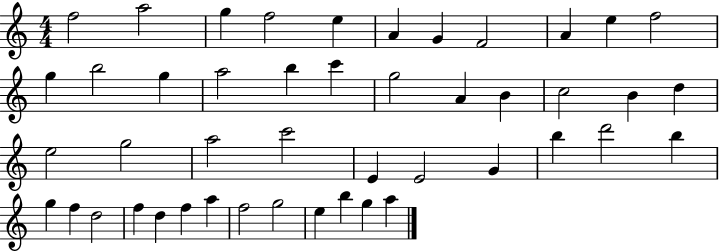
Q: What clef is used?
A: treble